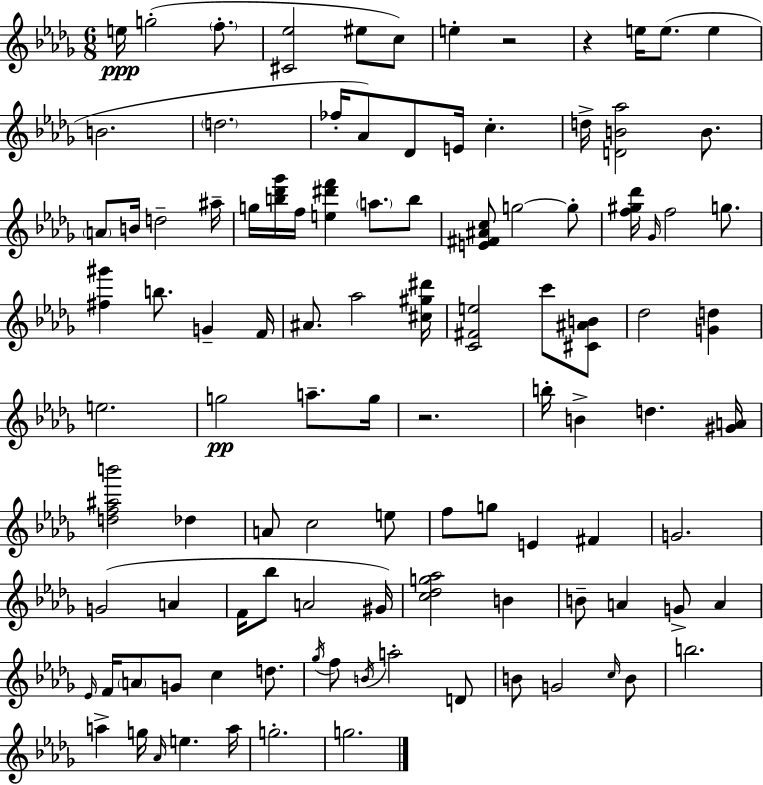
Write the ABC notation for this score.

X:1
T:
M:6/8
L:1/8
K:Bbm
!ppp!=e/2 (.=g4 .f3/2 | [^Ce]4 ^e =c) | .=e2 z4 | z2 =e/2 (=e3/2 =e2 |
=B6 | =d6 | ._f/2 A) D =E/2 .c3 | !accent!=d/2 [=D=Ba]4 =B3/2 |
=A =B/2 !tenuto!=d4 !tenuto!^a/2 | =g/2 [=bd'_g']/2 f/2 [=e^d'f']2 =a3/2 =b | [=E^F^Ac] =g4- .=g | [f^gd']/2 {_G/2} f4 =g3/2 |
[^f^g']2 =b3/2 !tenuto!=G2 =F/2 | ^A3/2 _a4 [^c^g^d']/2 | [C^F=e]4 c' [^C^A=B] | d4 [=G=d]2 |
=e6 | !pp!=g4 !tenuto!=a3/2 =g/2 | z6 | .=b/2 !accent!=B2 =d3 [^G=A]/2 |
[=df^a=b']4 _d2 | =A c4 =e | f =g =E2 ^F2 | =G6 |
(=G4 =A2 | F/2 b =A4 ^G/2) | [cd=ga]4 =B2 | !tenuto!=B =A2 !accent!=G =A2 |
{E/2} F/2 =A =G c2 =d3/2 | {/g/2} f {/=B/2} .=a4 =D | =B =G4 {c/2} =B | =b6 |
!accent!=a2 =g/2 {_A/2} =e3 =a/2 | .=g6 | =g6 |]